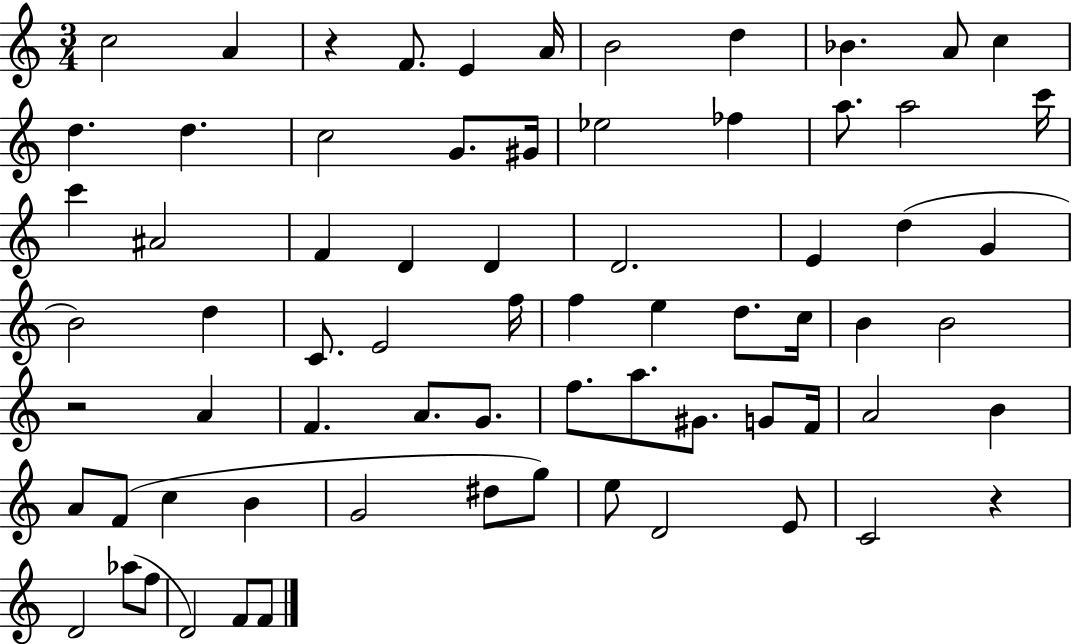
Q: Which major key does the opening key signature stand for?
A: C major